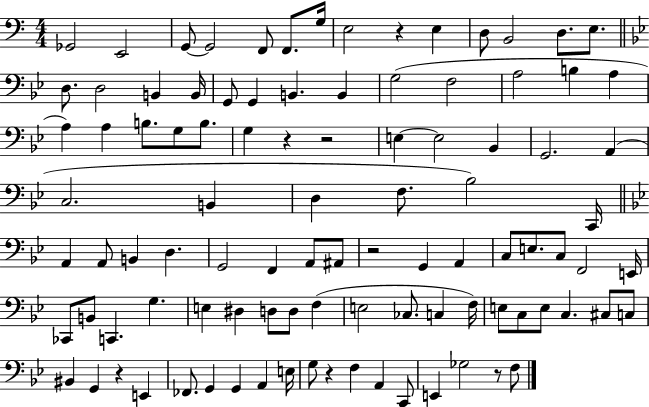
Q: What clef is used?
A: bass